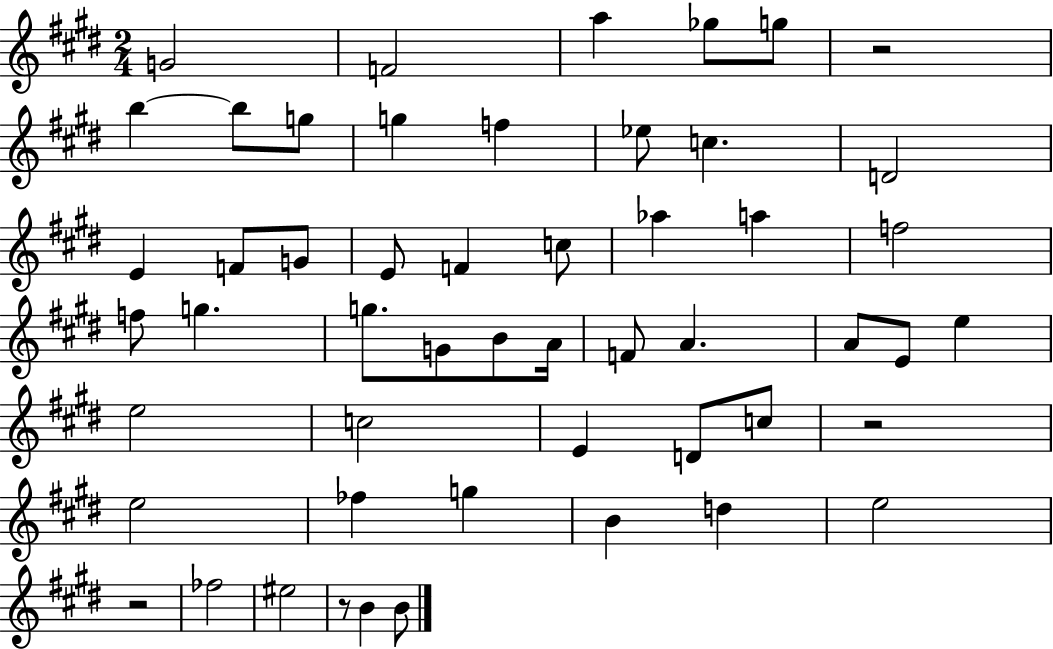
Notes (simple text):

G4/h F4/h A5/q Gb5/e G5/e R/h B5/q B5/e G5/e G5/q F5/q Eb5/e C5/q. D4/h E4/q F4/e G4/e E4/e F4/q C5/e Ab5/q A5/q F5/h F5/e G5/q. G5/e. G4/e B4/e A4/s F4/e A4/q. A4/e E4/e E5/q E5/h C5/h E4/q D4/e C5/e R/h E5/h Fb5/q G5/q B4/q D5/q E5/h R/h Fb5/h E#5/h R/e B4/q B4/e